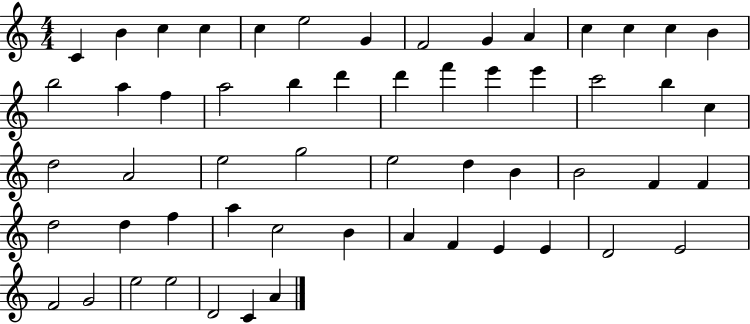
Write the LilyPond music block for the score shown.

{
  \clef treble
  \numericTimeSignature
  \time 4/4
  \key c \major
  c'4 b'4 c''4 c''4 | c''4 e''2 g'4 | f'2 g'4 a'4 | c''4 c''4 c''4 b'4 | \break b''2 a''4 f''4 | a''2 b''4 d'''4 | d'''4 f'''4 e'''4 e'''4 | c'''2 b''4 c''4 | \break d''2 a'2 | e''2 g''2 | e''2 d''4 b'4 | b'2 f'4 f'4 | \break d''2 d''4 f''4 | a''4 c''2 b'4 | a'4 f'4 e'4 e'4 | d'2 e'2 | \break f'2 g'2 | e''2 e''2 | d'2 c'4 a'4 | \bar "|."
}